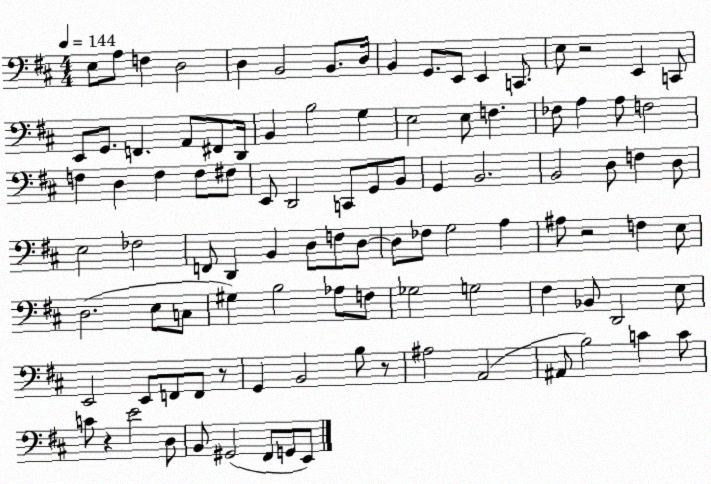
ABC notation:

X:1
T:
M:4/4
L:1/8
Q:1/4=144
K:D clef=bass
E, A, =F,2 D,4 | D,2 B,,4 B,,3/2 D,/2 | B,,2 G,,3/2 E,, E,,2 =C,,3/2 | E, z4 E,,2 =C,, |
E,, G,,3/2 =F,,3 A,, ^F,, D,,/2 | B,,2 B,4 G,2 | E,4 E, =F,3 | _F, A,2 A, =F,4 |
=F,2 D,2 =F,2 =F, ^F, | E,, D,,4 =C,, G,, B,, | G,,2 B,,6 | B,,4 D, =F,2 D, |
E,4 _F,4 | =F,, D,,2 B,,2 D, =F, D,- | D, _F, G,4 A,2 | ^A, z4 =F,2 E, |
(D,6 E, =C, | ^G,2) B,4 _A, =F, | _G,4 =G,4 | F,2 _B,, D,,4 E, |
E,,4 E,, =F,, =F,, z | G,,2 B,,4 B, z | ^A,4 (=A,,4 | ^A,, B,4) =C2 =C |
=C z2 E4 D, | B,, (^G,,4 F,, =G,, E,,) |]